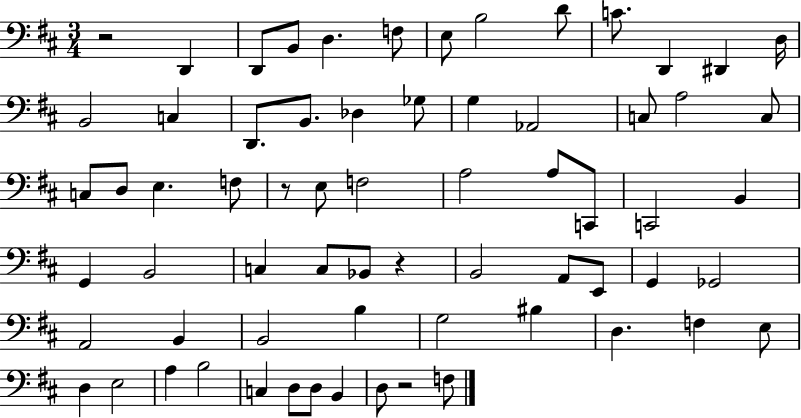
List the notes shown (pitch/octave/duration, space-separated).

R/h D2/q D2/e B2/e D3/q. F3/e E3/e B3/h D4/e C4/e. D2/q D#2/q D3/s B2/h C3/q D2/e. B2/e. Db3/q Gb3/e G3/q Ab2/h C3/e A3/h C3/e C3/e D3/e E3/q. F3/e R/e E3/e F3/h A3/h A3/e C2/e C2/h B2/q G2/q B2/h C3/q C3/e Bb2/e R/q B2/h A2/e E2/e G2/q Gb2/h A2/h B2/q B2/h B3/q G3/h B#3/q D3/q. F3/q E3/e D3/q E3/h A3/q B3/h C3/q D3/e D3/e B2/q D3/e R/h F3/e